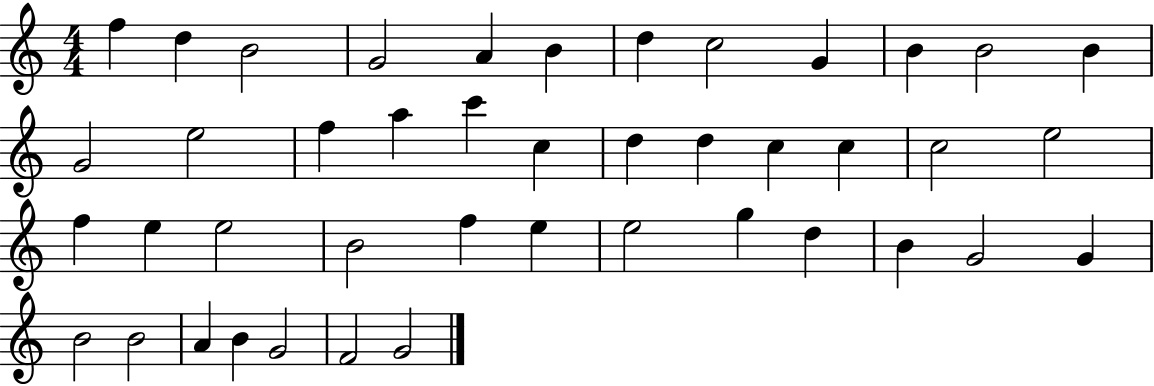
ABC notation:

X:1
T:
M:4/4
L:1/8
K:C
f2 d2 B4 | G4 A2 B2 | d2 c4 G2 | B2 B4 B2 |
G4 e4 | f2 a2 c'2 c2 | d2 d2 c2 c2 | c4 e4 |
f2 e2 e4 | B4 f2 e2 | e4 g2 d2 | B2 G4 G2 |
B4 B4 | A2 B2 G4 | F4 G4 |]